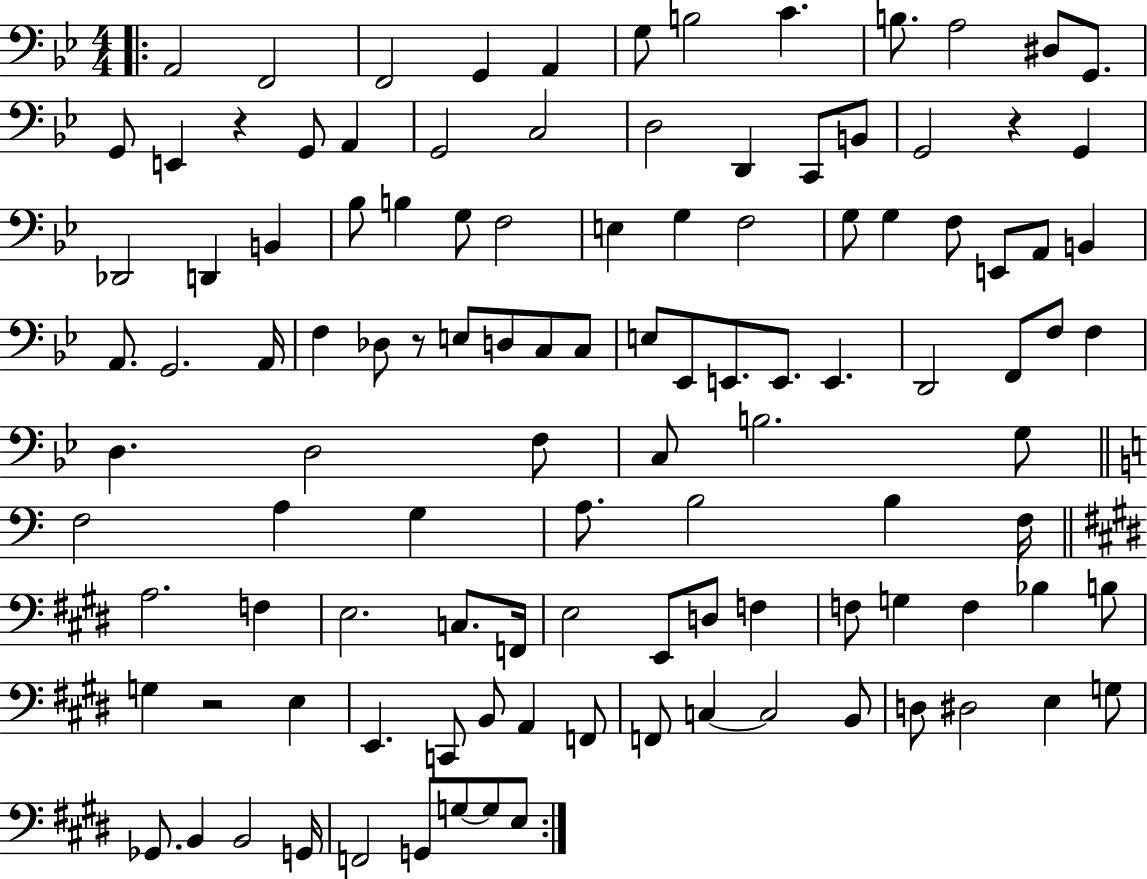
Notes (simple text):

A2/h F2/h F2/h G2/q A2/q G3/e B3/h C4/q. B3/e. A3/h D#3/e G2/e. G2/e E2/q R/q G2/e A2/q G2/h C3/h D3/h D2/q C2/e B2/e G2/h R/q G2/q Db2/h D2/q B2/q Bb3/e B3/q G3/e F3/h E3/q G3/q F3/h G3/e G3/q F3/e E2/e A2/e B2/q A2/e. G2/h. A2/s F3/q Db3/e R/e E3/e D3/e C3/e C3/e E3/e Eb2/e E2/e. E2/e. E2/q. D2/h F2/e F3/e F3/q D3/q. D3/h F3/e C3/e B3/h. G3/e F3/h A3/q G3/q A3/e. B3/h B3/q F3/s A3/h. F3/q E3/h. C3/e. F2/s E3/h E2/e D3/e F3/q F3/e G3/q F3/q Bb3/q B3/e G3/q R/h E3/q E2/q. C2/e B2/e A2/q F2/e F2/e C3/q C3/h B2/e D3/e D#3/h E3/q G3/e Gb2/e. B2/q B2/h G2/s F2/h G2/e G3/e G3/e E3/e